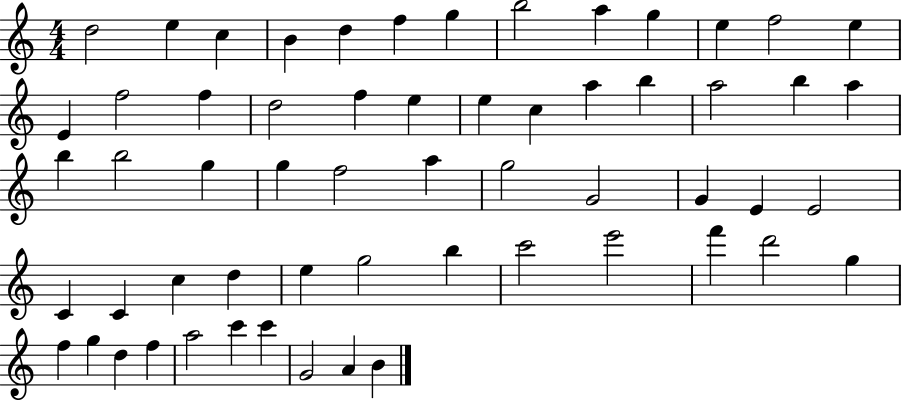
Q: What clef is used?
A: treble